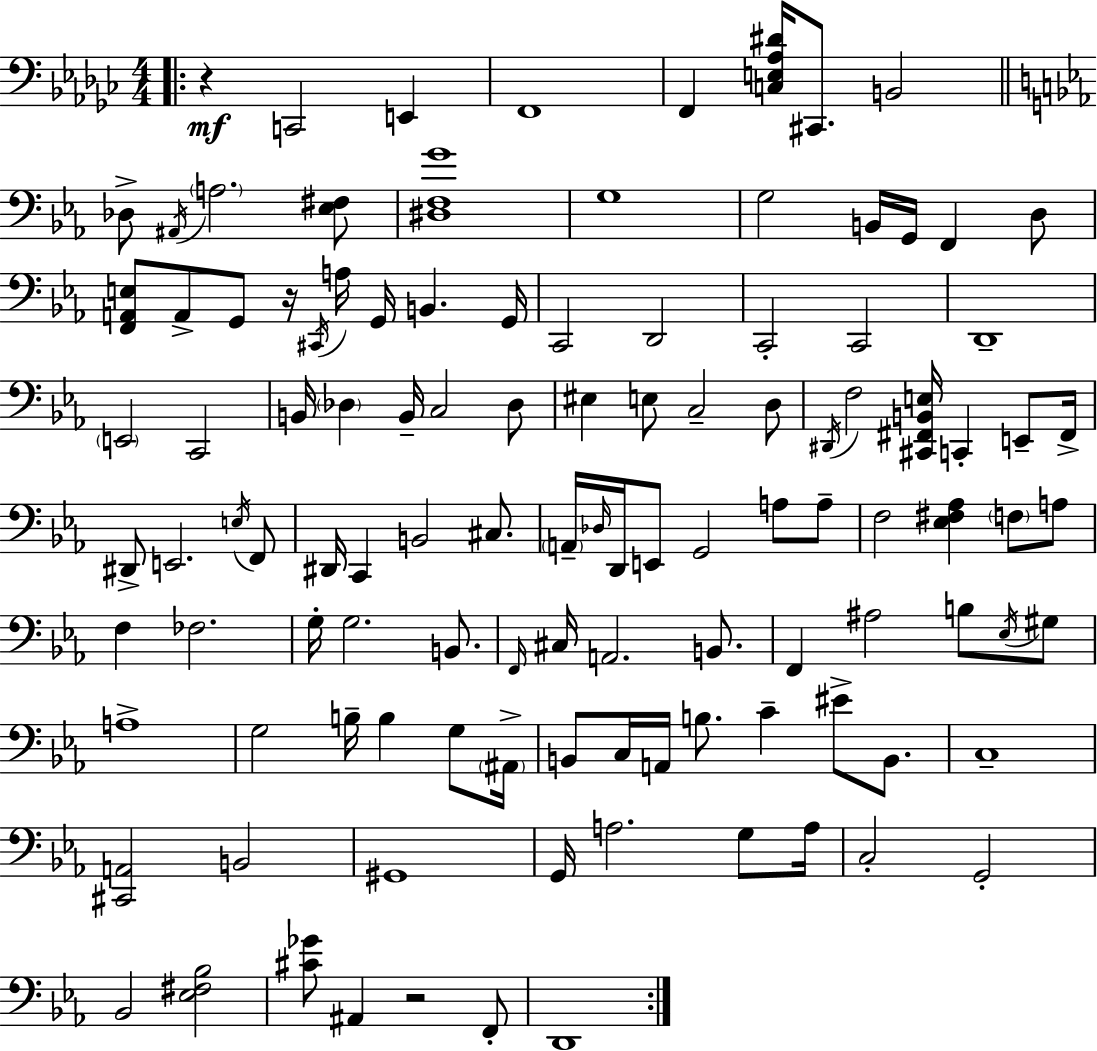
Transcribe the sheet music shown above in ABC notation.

X:1
T:
M:4/4
L:1/8
K:Ebm clef=bass
|: !mf!z2 =C,,4 =E,,2 | F,,8 | F,,2 [=C,=E,A,^D]/2 ^C,,3/2 =B,,4 ||
K:Eb clef=bass
!accent!_D, {/^A,,/2} =A,6 [E,^F,] | [^D,F,G]8 | G,8 | G,4 =B,,/2 G,,/2 F,,2 D, |
[F,,=A,,=E,] !accent!=A,, G,, z/2 {/^C,,/2} =A,/2 G,,/2 =B,,3 G,,/2 | C,,4 D,,4 | .C,,4 C,,4 | !tenuto!D,,8 |
=E,,4 C,,4 | =B,,/2 _D,2 !tenuto!=B,,/2 C,4 _D, | ^E,2 =E, !tenuto!C,4 D, | {/^D,,/2} F,4 [^C,,^F,,=B,,=E,]/2 .=C,,2 !tenuto!=E,, !accent!^F,,/2 |
!accent!^D,, =E,,6 {/=E,/2} F,, | ^D,,/2 C,,2 =B,,4 ^C,3/2 | !tenuto!=A,,/2 {_D,/2} =D,,/2 =E,, G,,4 =A, !tenuto!=A, | F,4 [E,^F,A,]2 =F, =A, |
F,2 _F,6 | .G,/2 G,6 =B,,3/2 | {F,,/2} ^C,/2 =A,,6 =B,,3/2 | F,,2 ^A,4 =B, {/E,/2} ^G, |
!accent!=A,8 | G,4 !tenuto!=B,/2 =B,2 G, !accent!^A,,/2 | =B,, C,/2 =A,,/2 =B,3/2 !tenuto!C2 !accent!^E =B,,3/2 | !tenuto!C,8 |
[^C,,=A,,]4 =B,,4 | ^G,,8 | G,,/2 =A,6 G, =A,/2 | .C,4 .G,,4 |
B,,4 [E,^F,B,]4 | [^C_G] ^A,,2 z4 .F,, | D,,8 :|